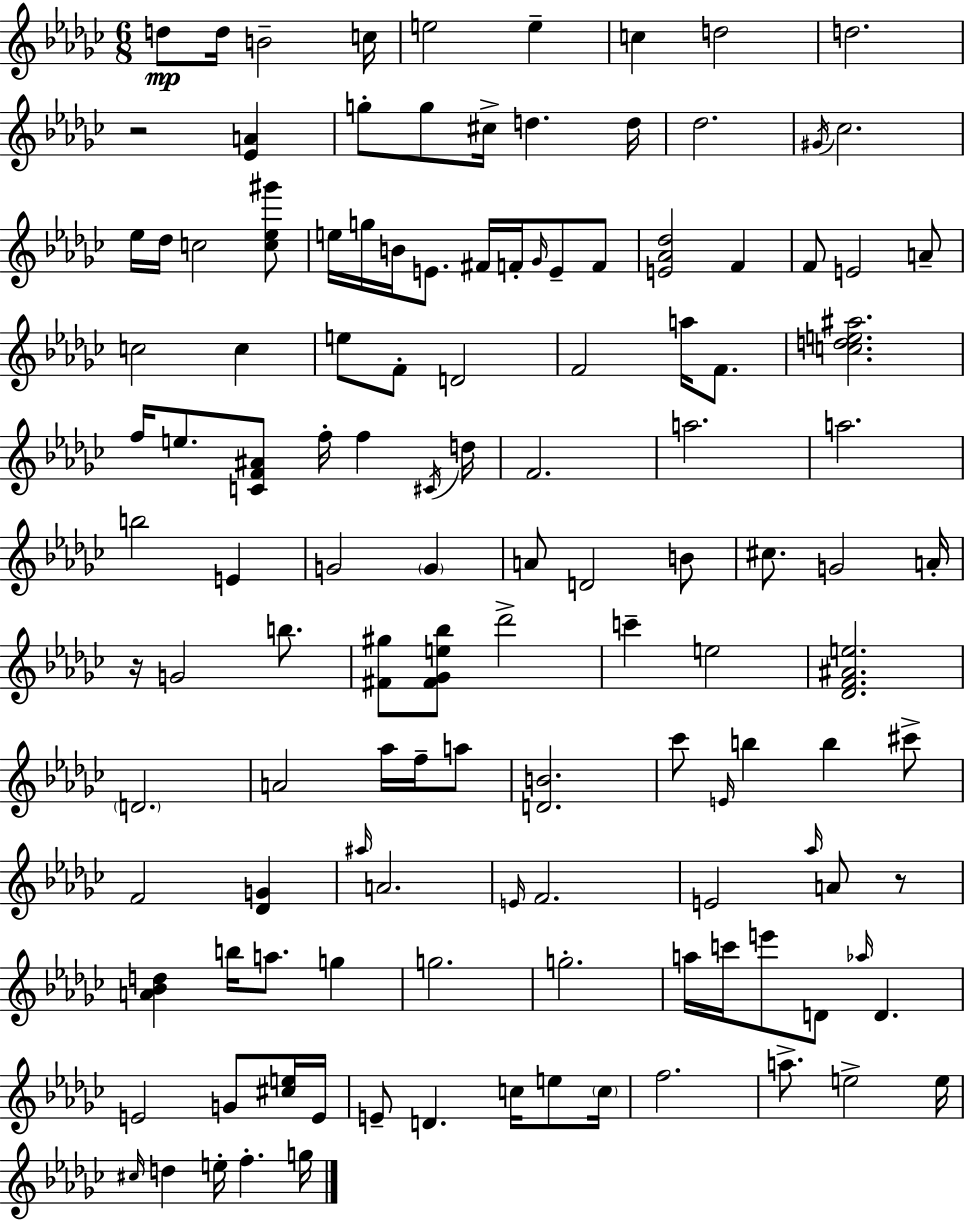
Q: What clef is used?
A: treble